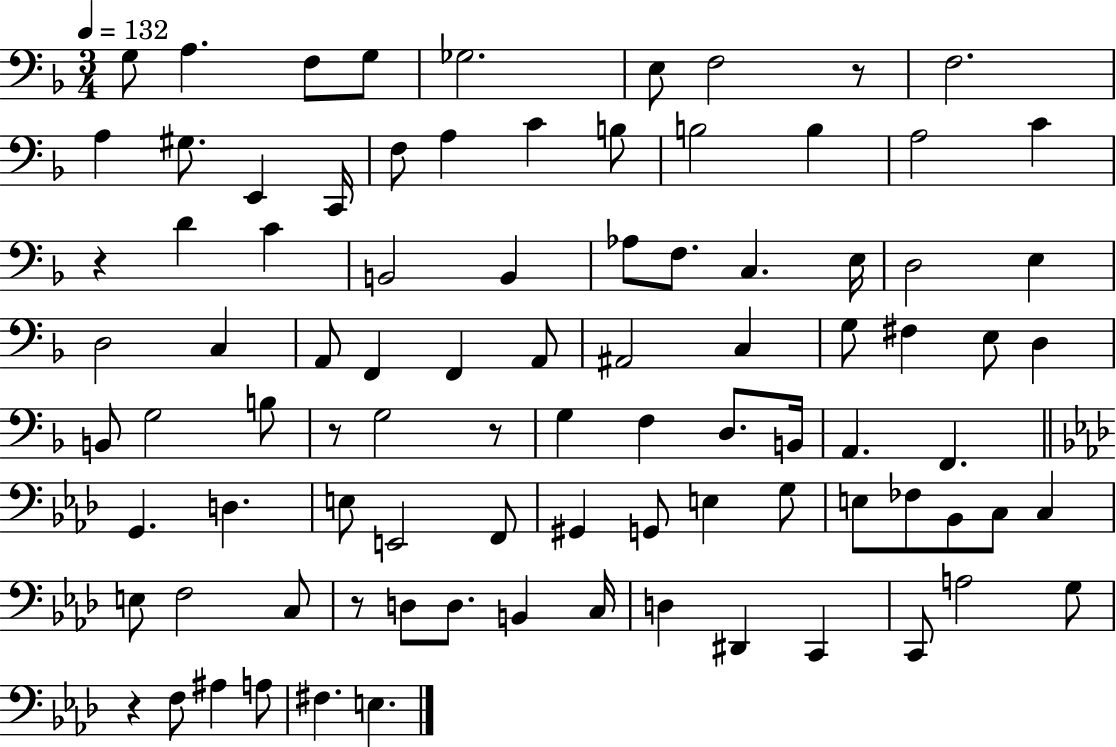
{
  \clef bass
  \numericTimeSignature
  \time 3/4
  \key f \major
  \tempo 4 = 132
  g8 a4. f8 g8 | ges2. | e8 f2 r8 | f2. | \break a4 gis8. e,4 c,16 | f8 a4 c'4 b8 | b2 b4 | a2 c'4 | \break r4 d'4 c'4 | b,2 b,4 | aes8 f8. c4. e16 | d2 e4 | \break d2 c4 | a,8 f,4 f,4 a,8 | ais,2 c4 | g8 fis4 e8 d4 | \break b,8 g2 b8 | r8 g2 r8 | g4 f4 d8. b,16 | a,4. f,4. | \break \bar "||" \break \key f \minor g,4. d4. | e8 e,2 f,8 | gis,4 g,8 e4 g8 | e8 fes8 bes,8 c8 c4 | \break e8 f2 c8 | r8 d8 d8. b,4 c16 | d4 dis,4 c,4 | c,8 a2 g8 | \break r4 f8 ais4 a8 | fis4. e4. | \bar "|."
}